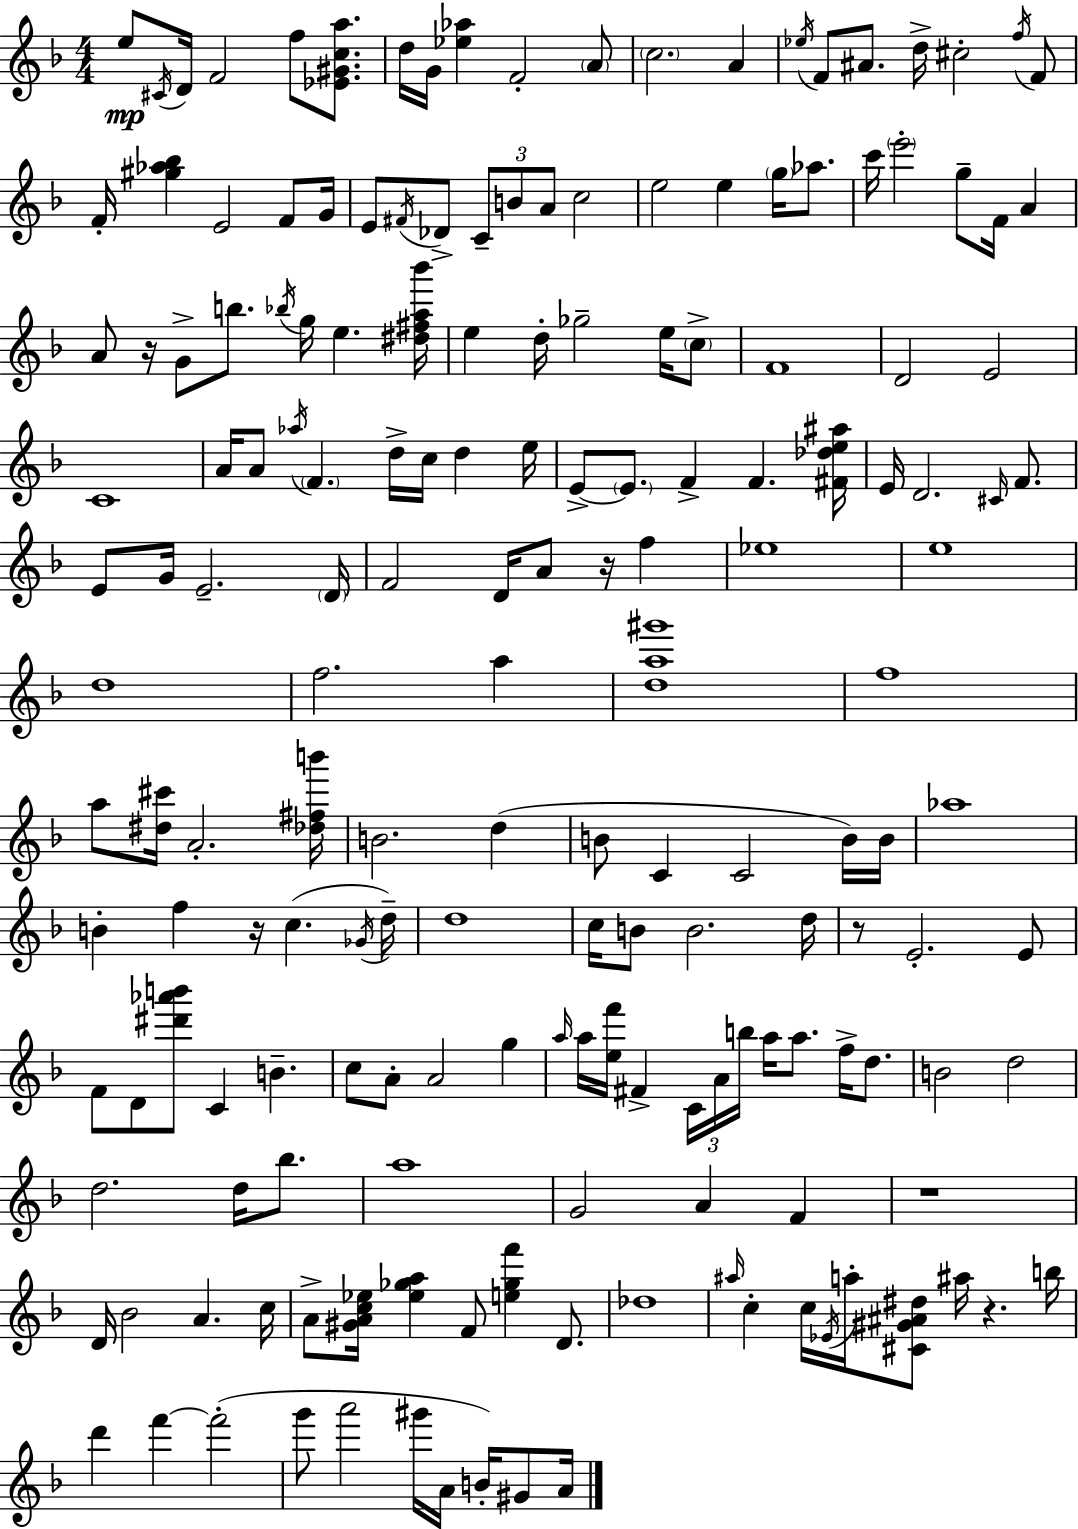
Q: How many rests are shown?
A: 6